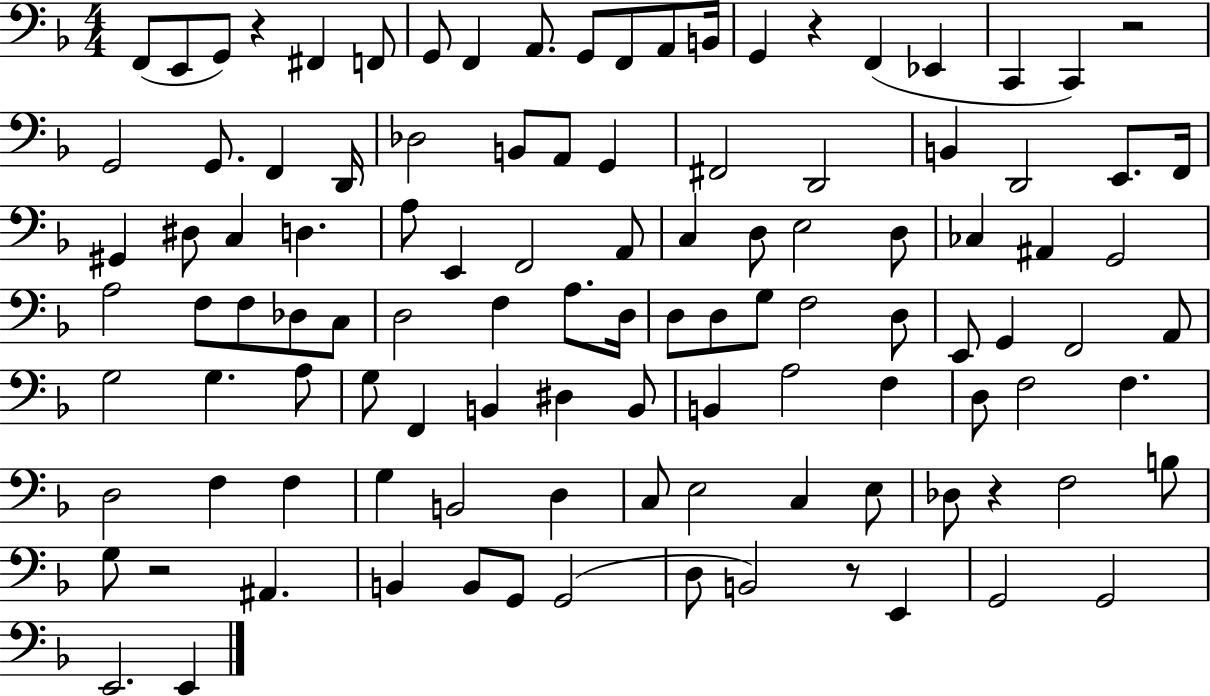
X:1
T:
M:4/4
L:1/8
K:F clef=bass
(F,, E,, G,,) z2 ^F,,2 =F,, | G,, F,,2 A,,3/2 G,, F,, A,, =B,,/2 | G,,2 z2 (F,,2 _E,,2 | C,,2 C,,2) z4 |
G,,4 G,,3/2 F,,2 D,,/2 | _D,4 =B,, A,, G,,2 | ^F,,4 D,,4 | =B,,2 D,,4 E,,3/2 F,,/2 |
^G,,2 ^D, C,2 =D,3 | A, E,,2 F,,4 A,, | C,2 D, E,4 D, | _C,2 ^A,,2 G,,4 |
A,4 F, F, _D, C, | D,4 F,2 A,3/2 D,/2 | D, D, G, F,4 D, | E,, G,,2 F,,4 A,, |
G,4 G,3 A, | G, F,,2 =B,,2 ^D,2 =B,, | =B,,2 A,4 F,2 | D, F,4 F,3 |
D,4 F,2 F,2 | G,2 =B,,4 D,2 | C, E,4 C,2 E, | _D, z2 F,4 =B, |
G, z4 ^A,,3 | =B,,2 =B,, G,, (G,,4 | D, =B,,4) z E,,2 | G,,4 G,,4 |
E,,6 E,,2 |]